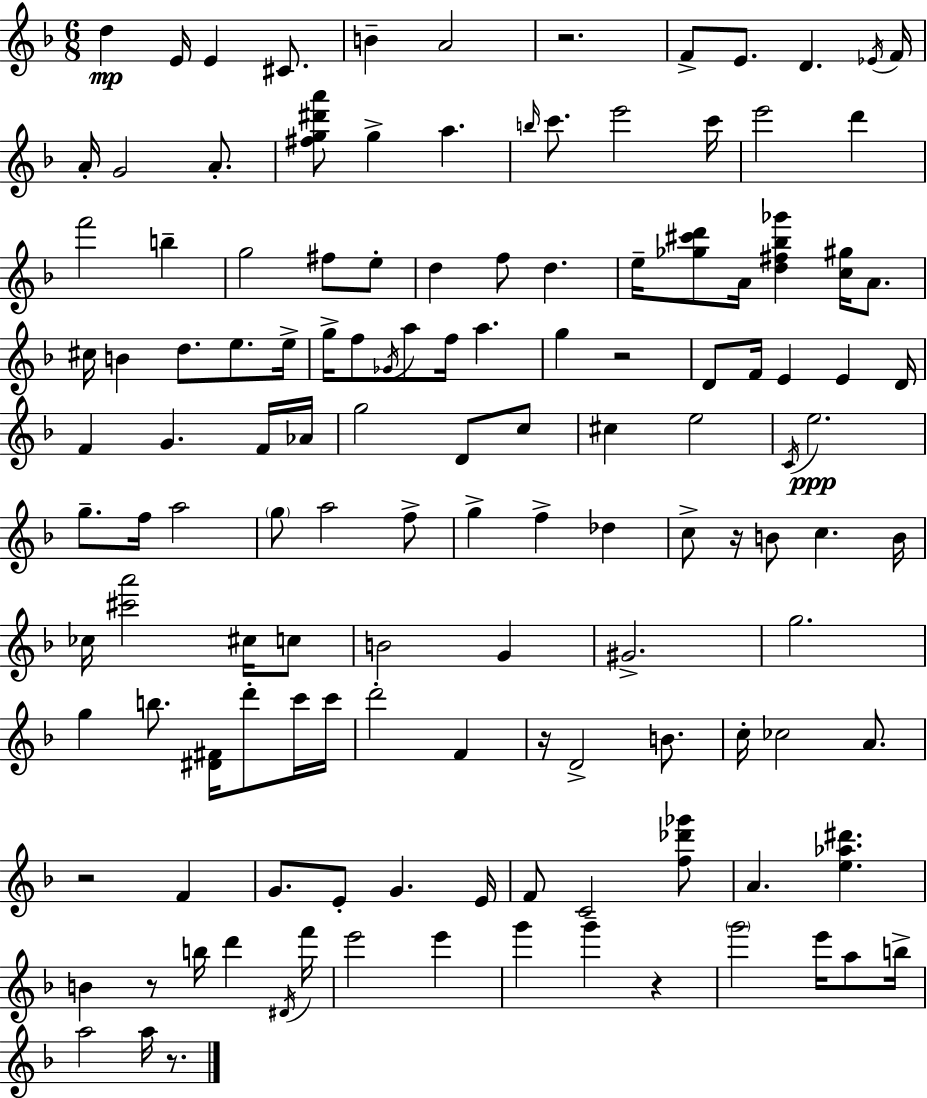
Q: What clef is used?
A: treble